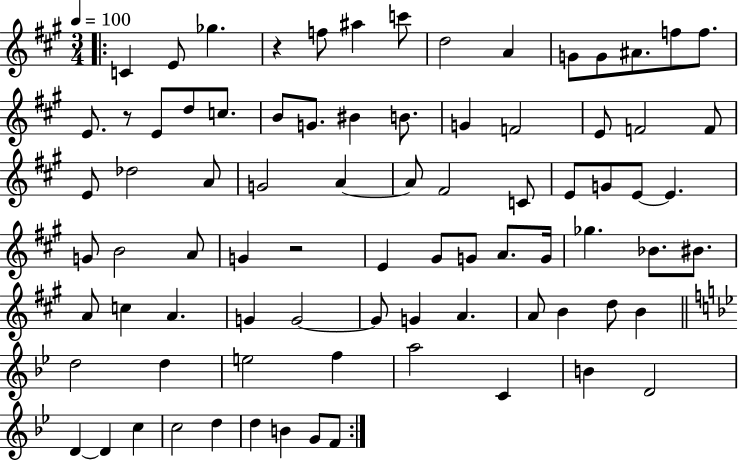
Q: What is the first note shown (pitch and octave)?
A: C4